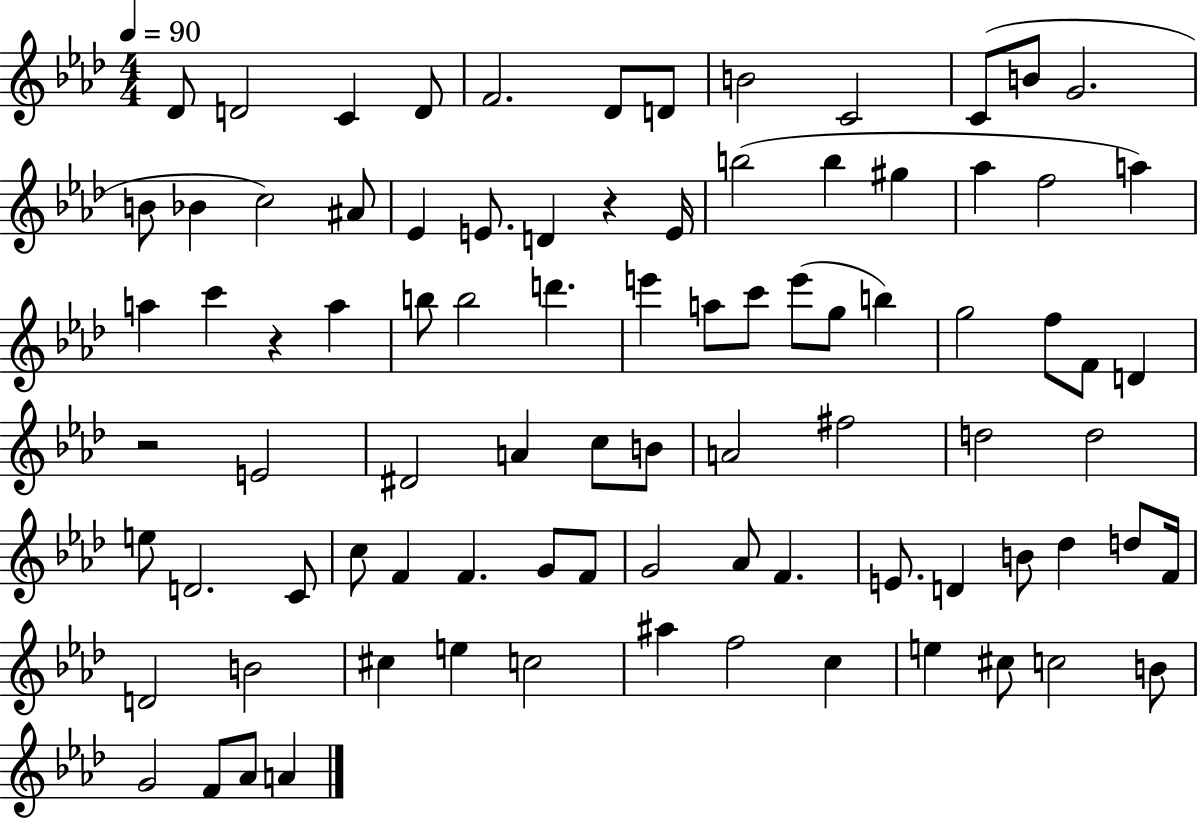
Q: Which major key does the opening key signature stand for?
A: Ab major